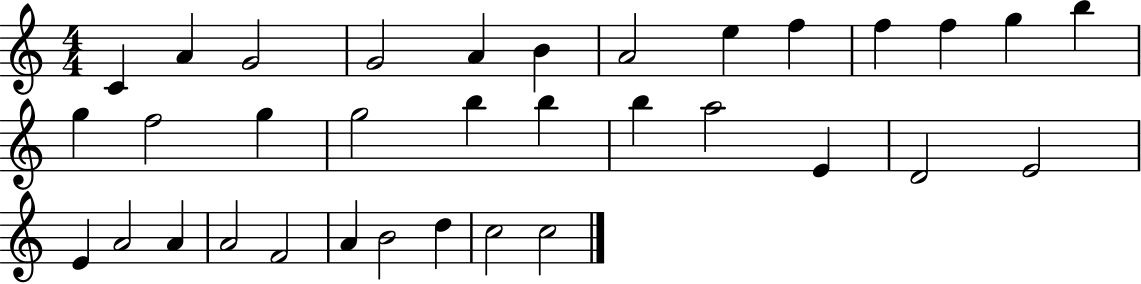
X:1
T:
M:4/4
L:1/8
K:C
C2 A2 G4 | G4 A2 B2 | A4 e2 f2 | f2 f2 g2 b2 |
g2 f4 g2 | g4 b2 b2 | b2 a4 E2 | D4 E4 |
E2 A4 A2 | A4 F4 | A2 B4 d2 | c4 c4 |]